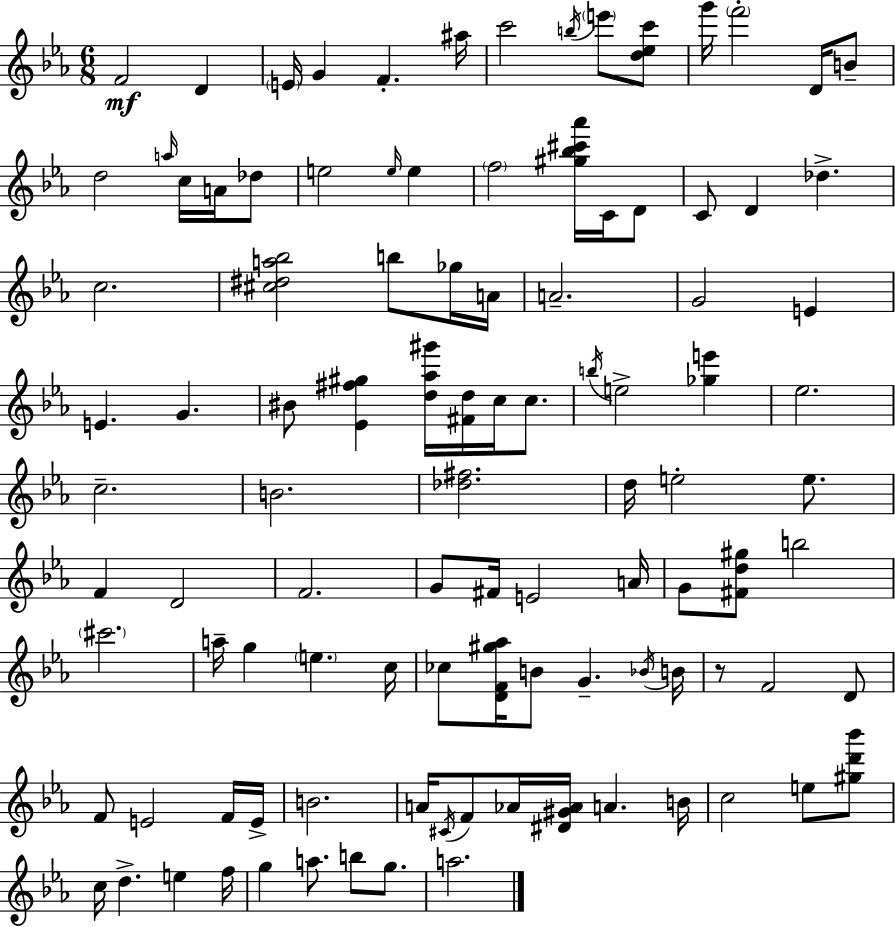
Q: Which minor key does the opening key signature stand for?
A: C minor